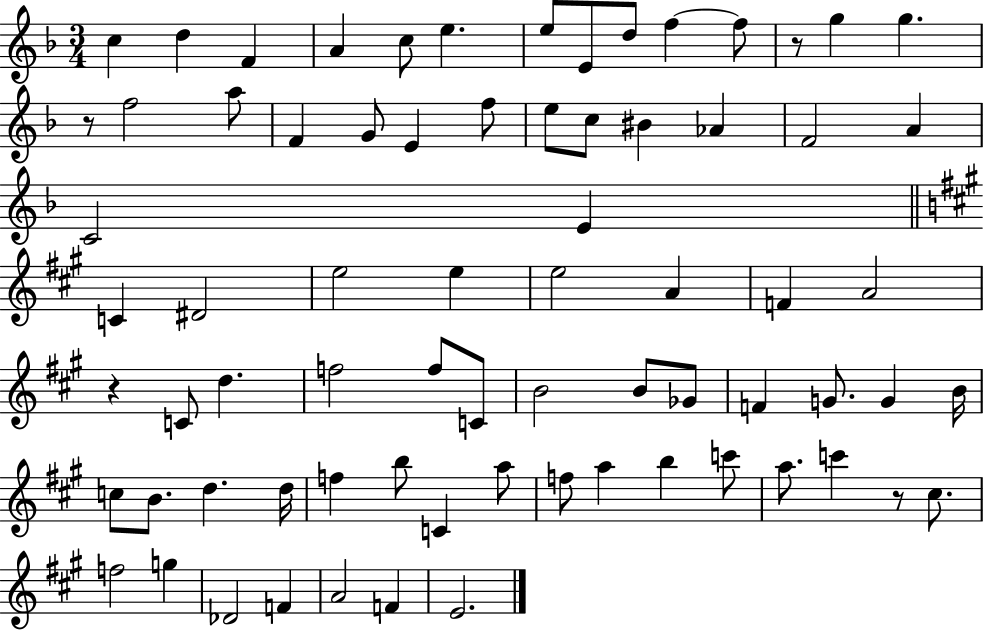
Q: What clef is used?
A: treble